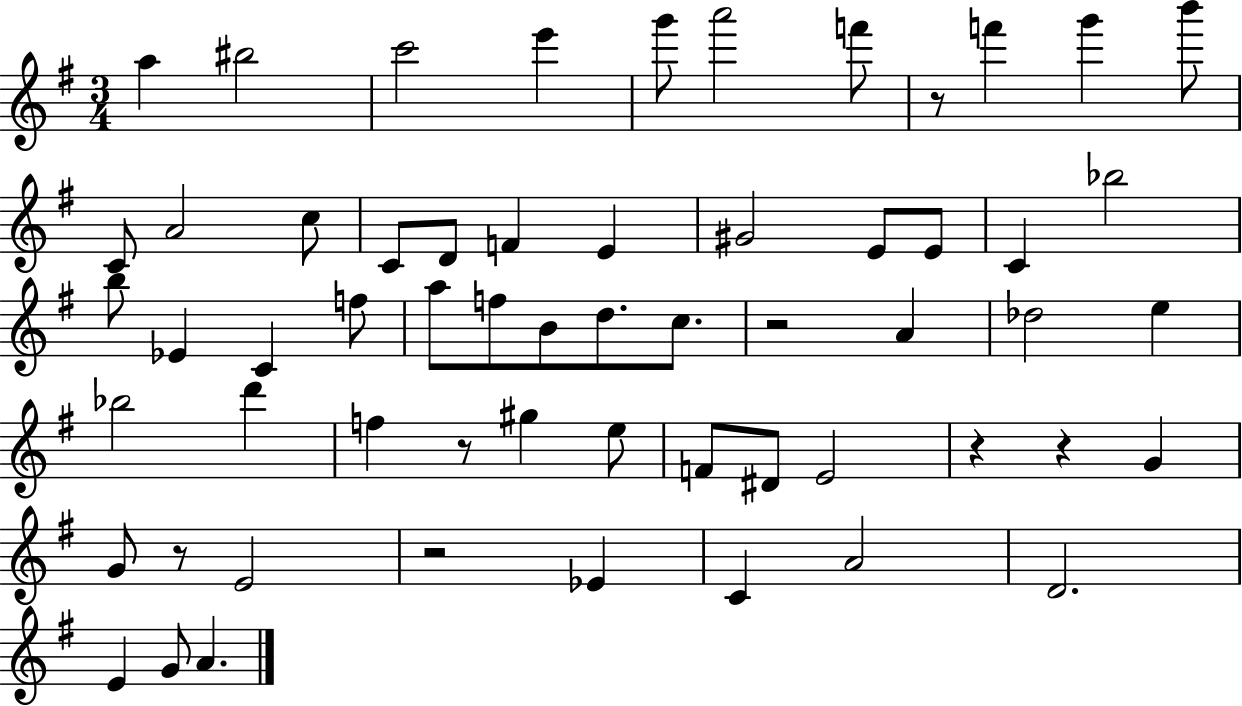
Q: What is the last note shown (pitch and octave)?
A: A4